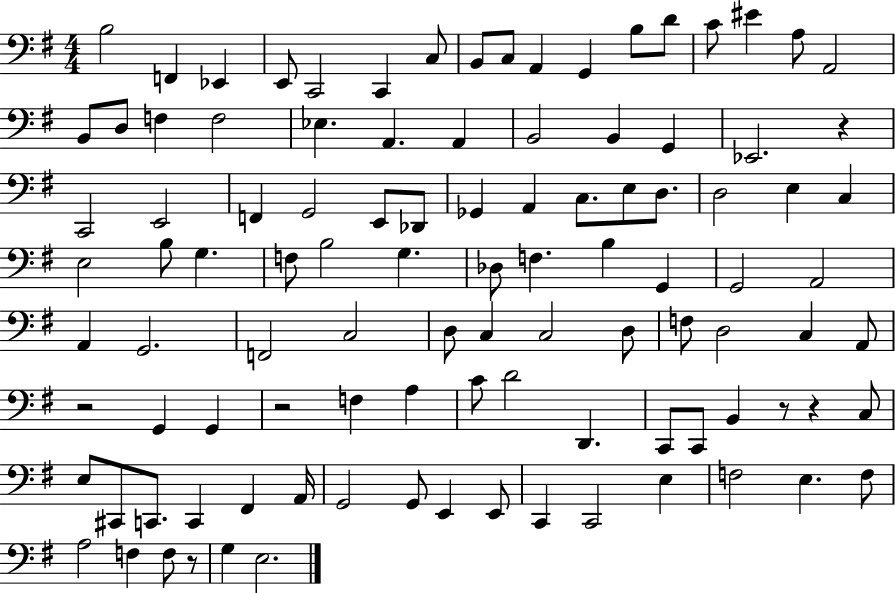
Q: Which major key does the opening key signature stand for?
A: G major